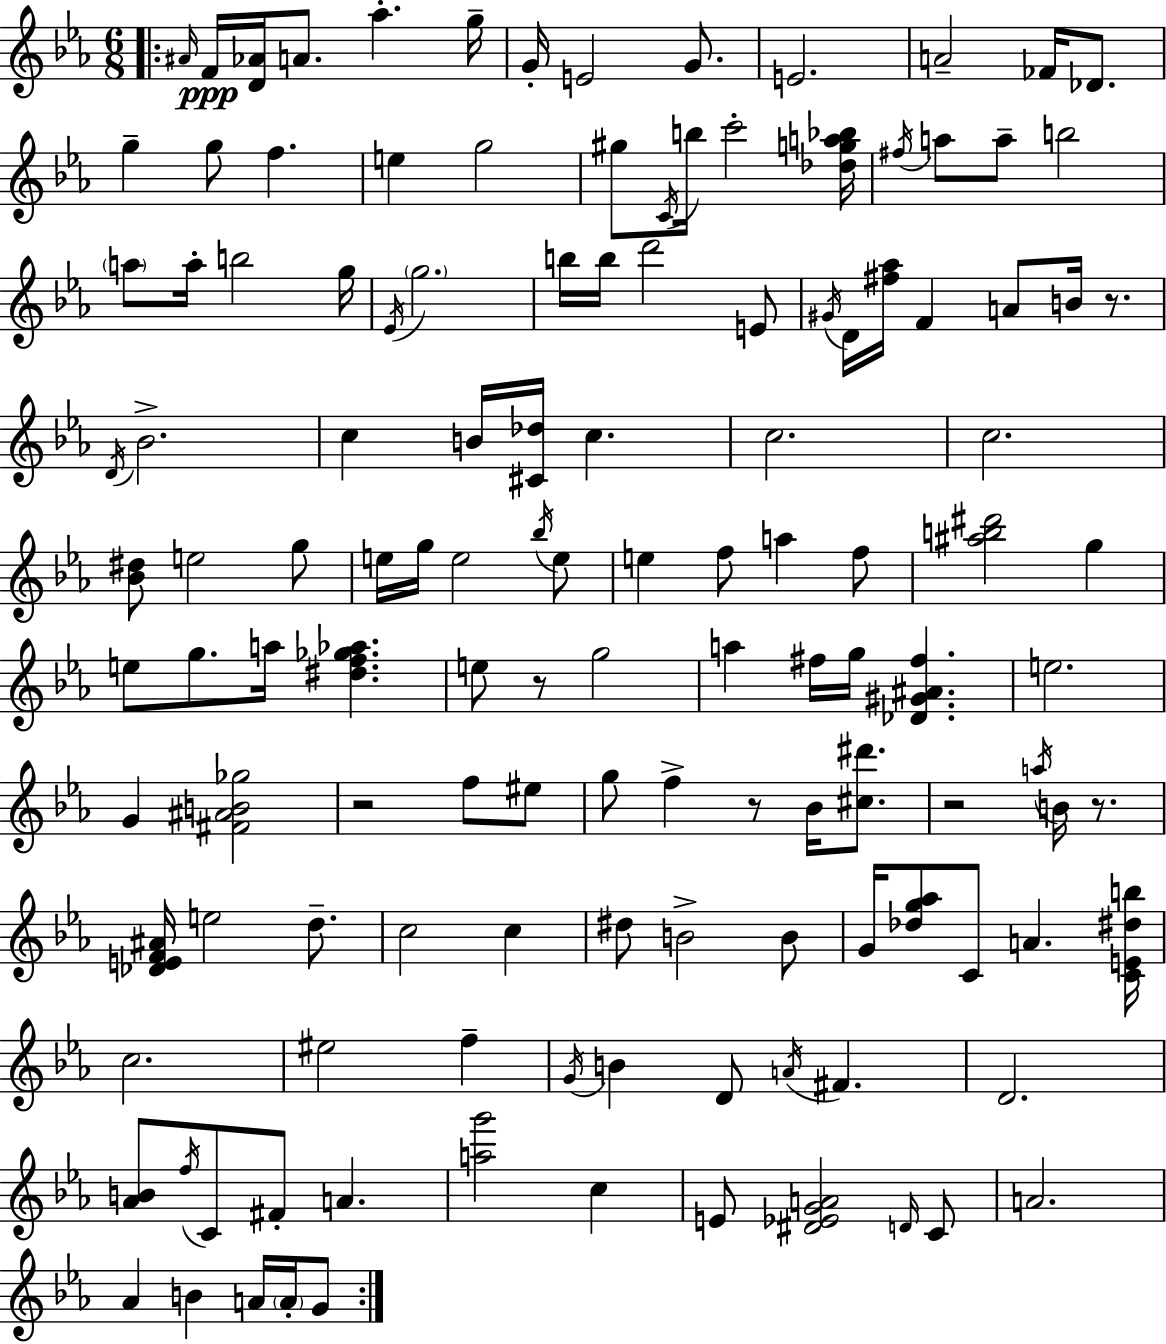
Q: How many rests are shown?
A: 6